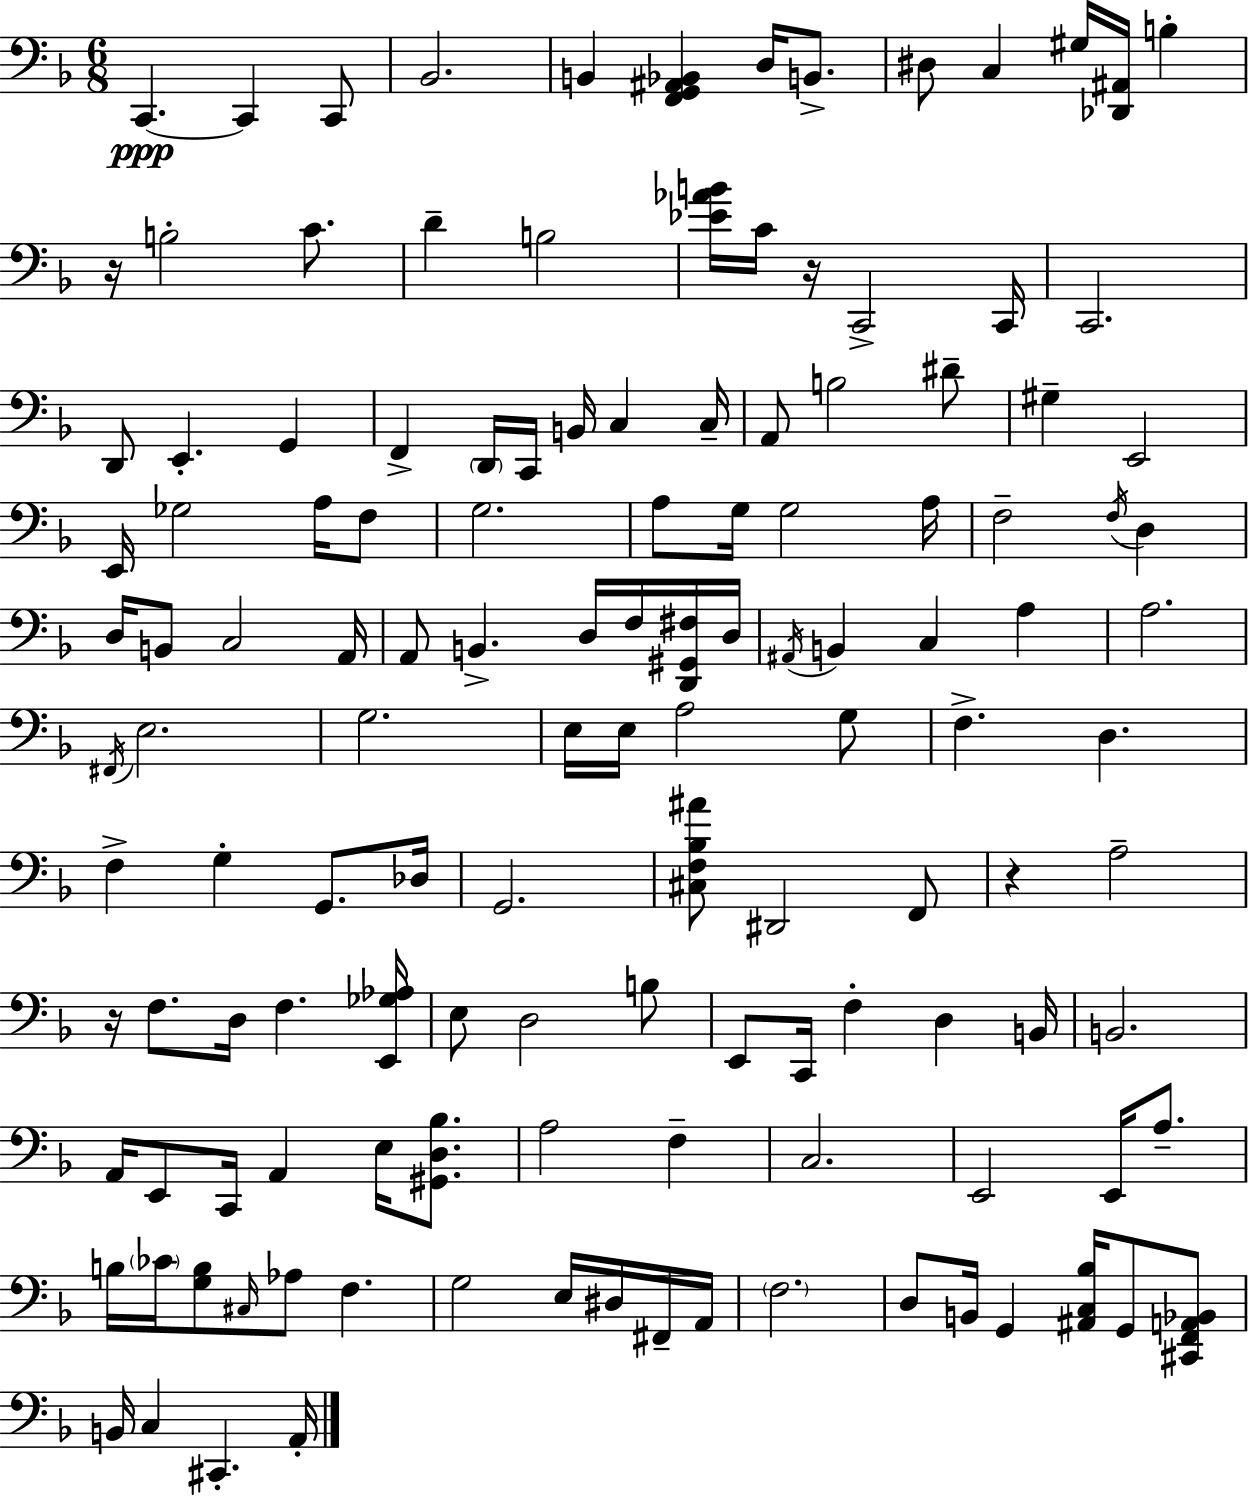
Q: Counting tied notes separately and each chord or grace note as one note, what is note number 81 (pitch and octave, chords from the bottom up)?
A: A3